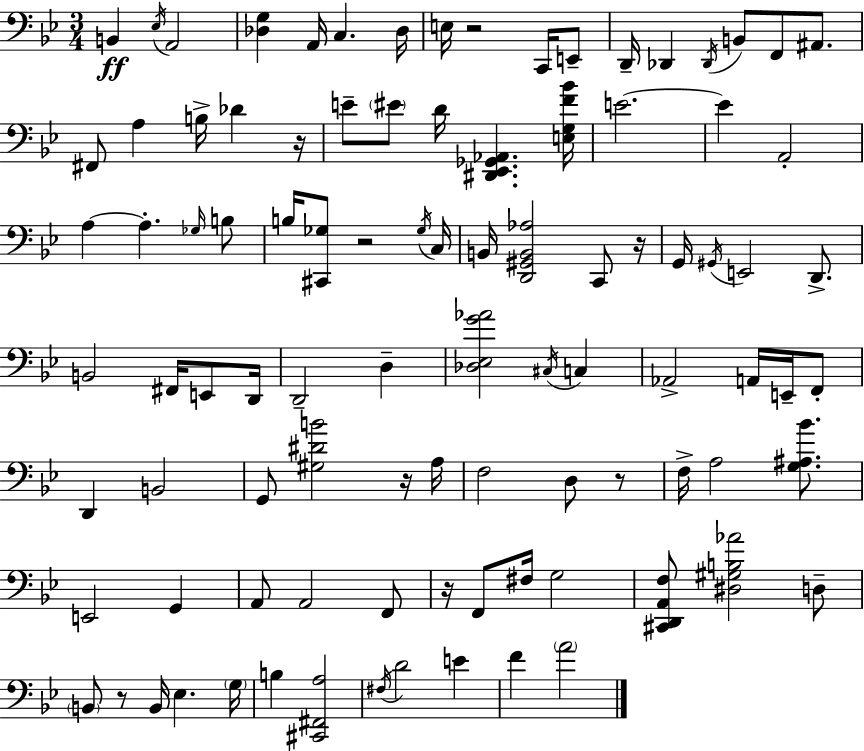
B2/q {Eb3/s} A2/h [Db3,G3]/q A2/s C3/q. Db3/s E3/s R/h C2/s E2/e D2/s Db2/q {Db2/s} B2/e F2/e A#2/e. F#2/e A3/q B3/s Db4/q R/s E4/e E#4/e D4/s [D#2,Eb2,Gb2,Ab2]/q. [E3,G3,F4,Bb4]/s E4/h. E4/q A2/h A3/q A3/q. {Gb3/s} B3/e B3/s [C#2,Gb3]/e R/h {Gb3/s} C3/s B2/s [D2,G#2,B2,Ab3]/h C2/e R/s G2/s {G#2/s} E2/h D2/e. B2/h F#2/s E2/e D2/s D2/h D3/q [Db3,Eb3,G4,Ab4]/h {C#3/s} C3/q Ab2/h A2/s E2/s F2/e D2/q B2/h G2/e [G#3,D#4,B4]/h R/s A3/s F3/h D3/e R/e F3/s A3/h [G3,A#3,Bb4]/e. E2/h G2/q A2/e A2/h F2/e R/s F2/e F#3/s G3/h [C#2,D2,A2,F3]/e [D#3,G#3,B3,Ab4]/h D3/e B2/e R/e B2/s Eb3/q. G3/s B3/q [C#2,F#2,A3]/h {F#3/s} D4/h E4/q F4/q A4/h